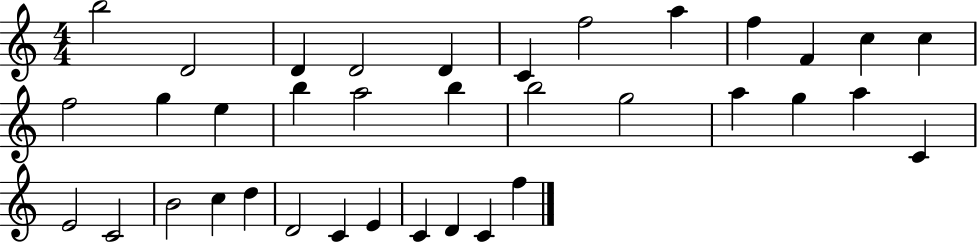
X:1
T:
M:4/4
L:1/8
K:C
b4 D4 | D2 D4 D2 | C2 f4 a2 | f2 F2 c2 c2 |
f4 g2 e2 | b2 a4 b2 | b4 g4 | a2 g2 a2 C2 |
E4 C4 | B4 c2 d2 | D4 C2 E2 | C2 D2 C2 f2 |]